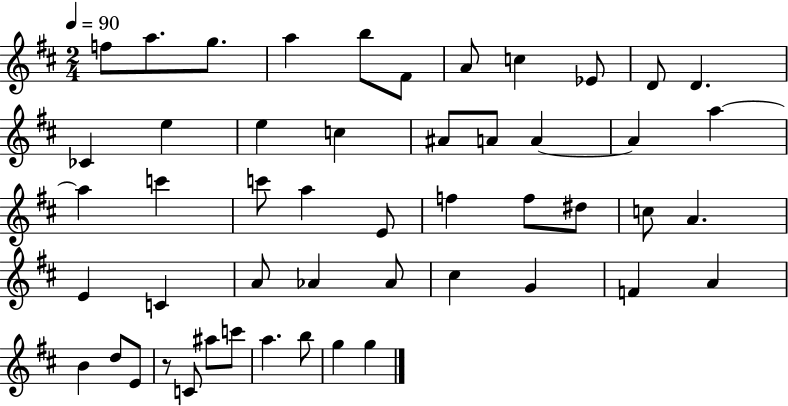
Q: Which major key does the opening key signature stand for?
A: D major